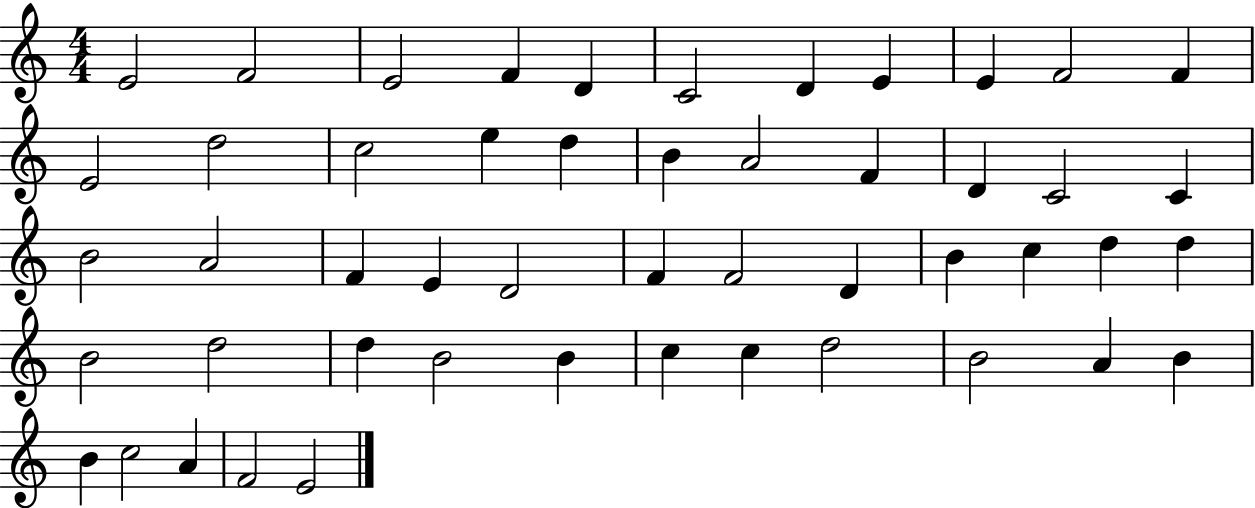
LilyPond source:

{
  \clef treble
  \numericTimeSignature
  \time 4/4
  \key c \major
  e'2 f'2 | e'2 f'4 d'4 | c'2 d'4 e'4 | e'4 f'2 f'4 | \break e'2 d''2 | c''2 e''4 d''4 | b'4 a'2 f'4 | d'4 c'2 c'4 | \break b'2 a'2 | f'4 e'4 d'2 | f'4 f'2 d'4 | b'4 c''4 d''4 d''4 | \break b'2 d''2 | d''4 b'2 b'4 | c''4 c''4 d''2 | b'2 a'4 b'4 | \break b'4 c''2 a'4 | f'2 e'2 | \bar "|."
}